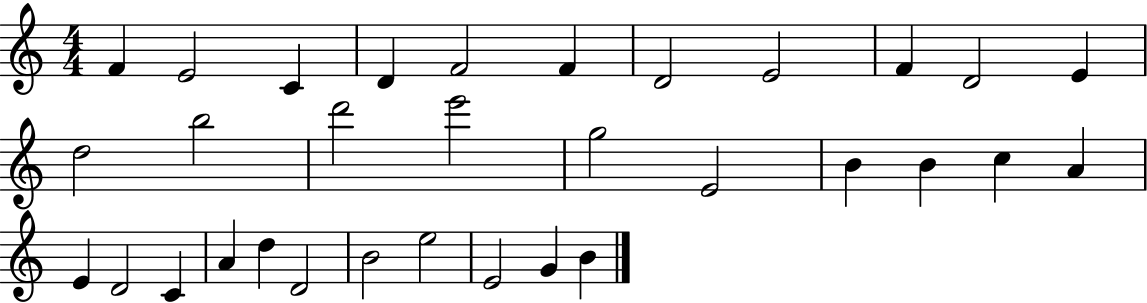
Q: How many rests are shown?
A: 0